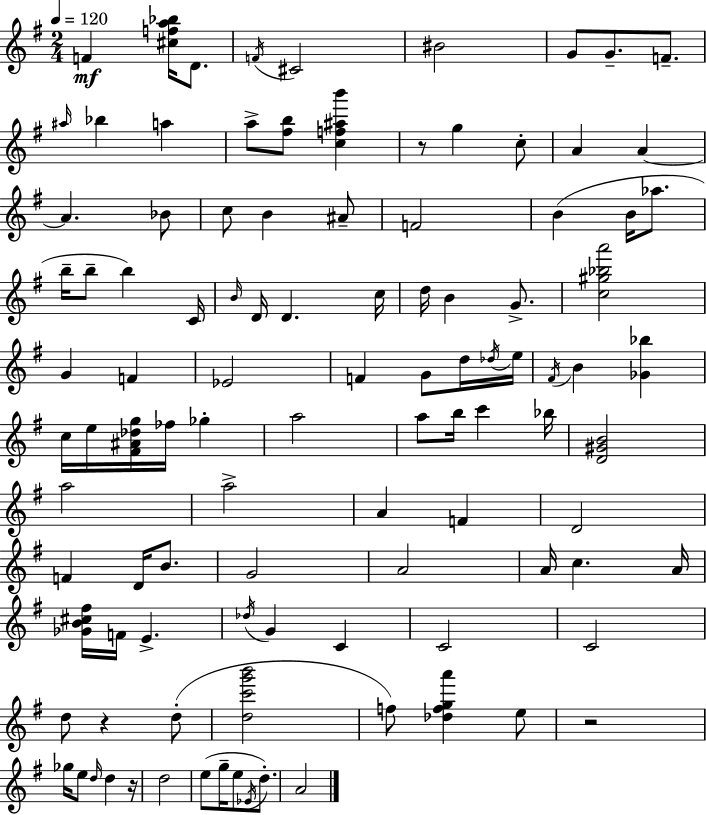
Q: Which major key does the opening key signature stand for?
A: G major